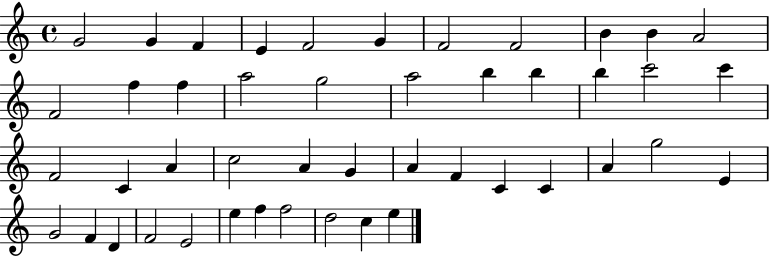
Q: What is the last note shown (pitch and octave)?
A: E5